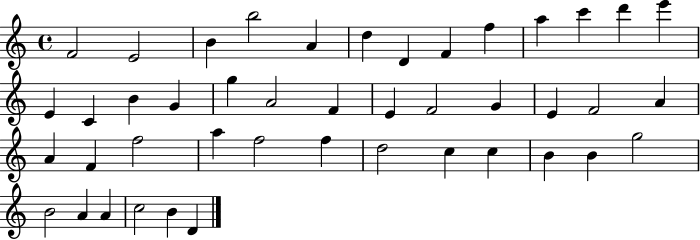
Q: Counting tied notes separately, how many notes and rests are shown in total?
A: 44